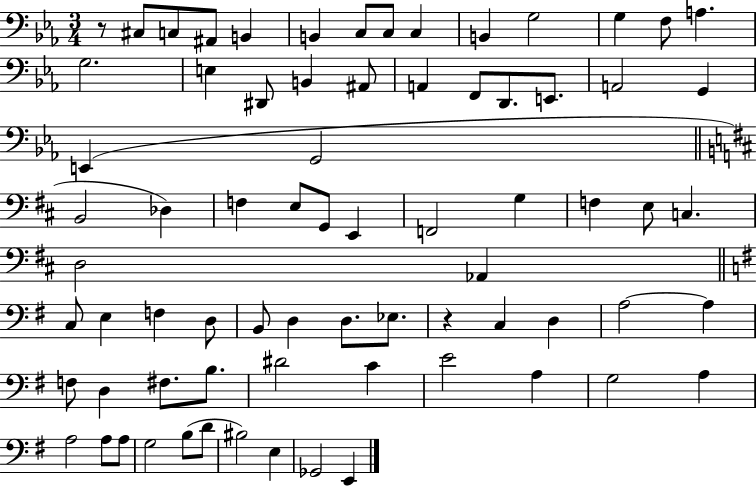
{
  \clef bass
  \numericTimeSignature
  \time 3/4
  \key ees \major
  r8 cis8 c8 ais,8 b,4 | b,4 c8 c8 c4 | b,4 g2 | g4 f8 a4. | \break g2. | e4 dis,8 b,4 ais,8 | a,4 f,8 d,8. e,8. | a,2 g,4 | \break e,4( g,2 | \bar "||" \break \key d \major b,2 des4) | f4 e8 g,8 e,4 | f,2 g4 | f4 e8 c4. | \break d2 aes,4 | \bar "||" \break \key e \minor c8 e4 f4 d8 | b,8 d4 d8. ees8. | r4 c4 d4 | a2~ a4 | \break f8 d4 fis8. b8. | dis'2 c'4 | e'2 a4 | g2 a4 | \break a2 a8 a8 | g2 b8( d'8 | bis2) e4 | ges,2 e,4 | \break \bar "|."
}